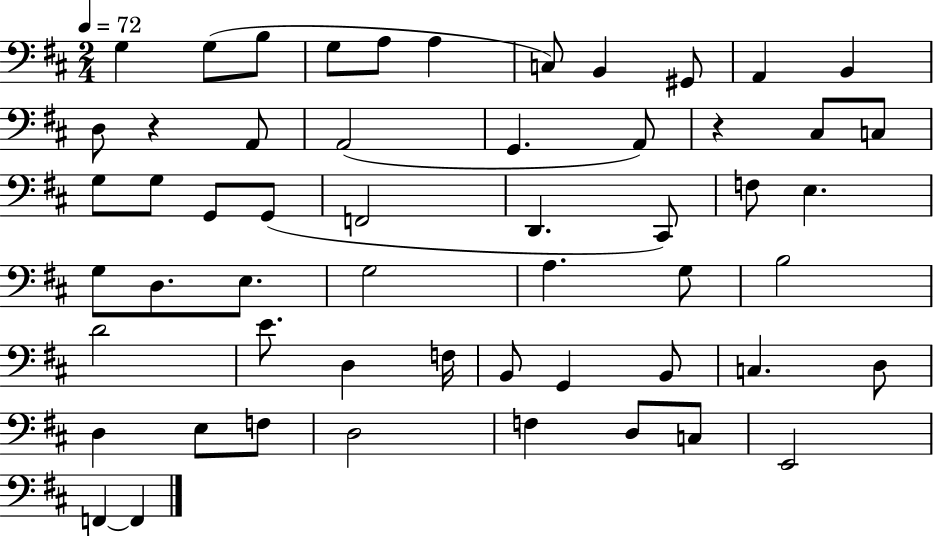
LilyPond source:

{
  \clef bass
  \numericTimeSignature
  \time 2/4
  \key d \major
  \tempo 4 = 72
  g4 g8( b8 | g8 a8 a4 | c8) b,4 gis,8 | a,4 b,4 | \break d8 r4 a,8 | a,2( | g,4. a,8) | r4 cis8 c8 | \break g8 g8 g,8 g,8( | f,2 | d,4. cis,8) | f8 e4. | \break g8 d8. e8. | g2 | a4. g8 | b2 | \break d'2 | e'8. d4 f16 | b,8 g,4 b,8 | c4. d8 | \break d4 e8 f8 | d2 | f4 d8 c8 | e,2 | \break f,4~ f,4 | \bar "|."
}